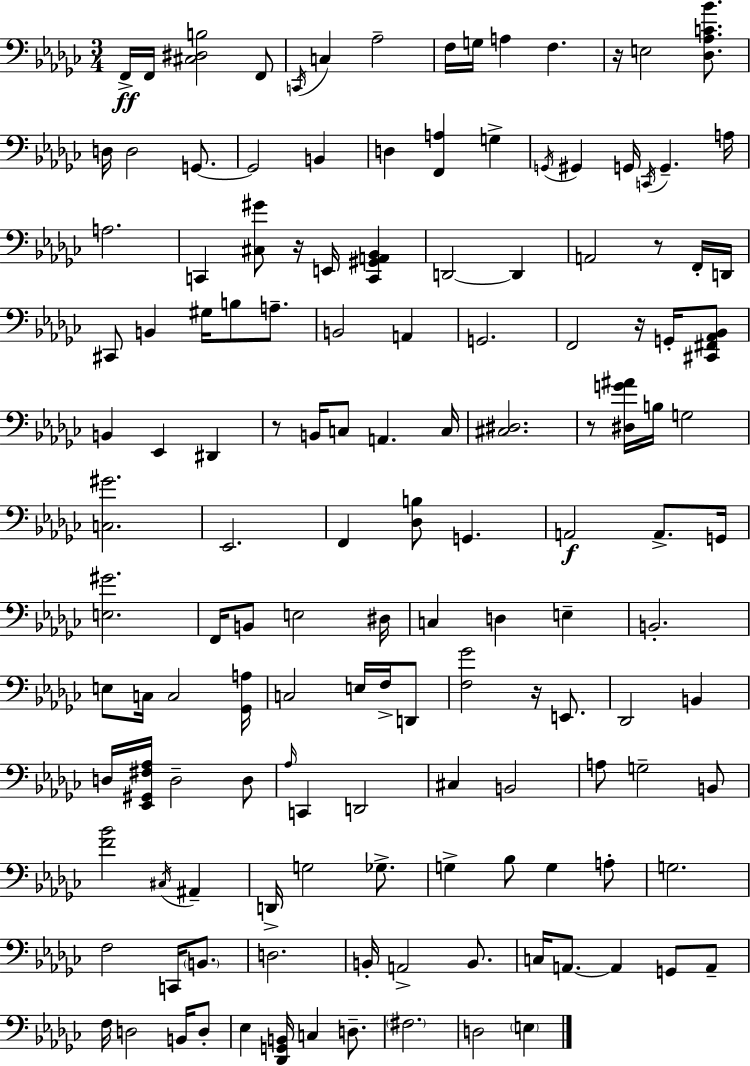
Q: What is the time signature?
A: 3/4